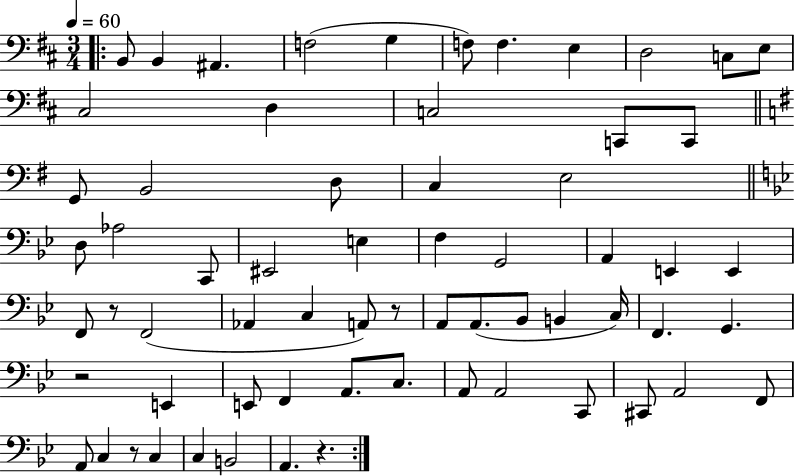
{
  \clef bass
  \numericTimeSignature
  \time 3/4
  \key d \major
  \tempo 4 = 60
  \repeat volta 2 { \bar ".|:" b,8 b,4 ais,4. | f2( g4 | f8) f4. e4 | d2 c8 e8 | \break cis2 d4 | c2 c,8 c,8 | \bar "||" \break \key e \minor g,8 b,2 d8 | c4 e2 | \bar "||" \break \key bes \major d8 aes2 c,8 | eis,2 e4 | f4 g,2 | a,4 e,4 e,4 | \break f,8 r8 f,2( | aes,4 c4 a,8) r8 | a,8 a,8.( bes,8 b,4 c16) | f,4. g,4. | \break r2 e,4 | e,8 f,4 a,8. c8. | a,8 a,2 c,8 | cis,8 a,2 f,8 | \break a,8 c4 r8 c4 | c4 b,2 | a,4. r4. | }
}